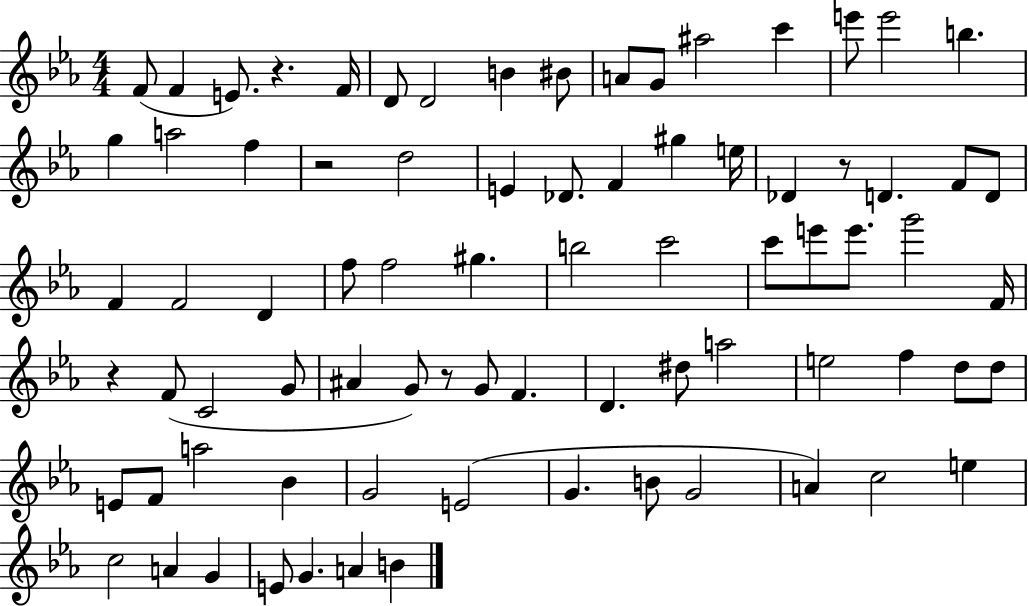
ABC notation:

X:1
T:
M:4/4
L:1/8
K:Eb
(F F2 =E3/2) z3 F/2 | D D4 =B2 ^B | =A G ^a4 c'2 | =e' =e'4 =b3 |
g2 =a4 f2 | z4 d4 | =E2 _D3/2 F2 ^g2 =e/2 | _D2 z =D3 F =D |
F2 F4 D2 | f f4 ^g3 | =b4 c'4 | c' =e' =e'3/2 g'4 F/2 |
z2 (F C4 G | ^A2 G) z G F3 | D3 ^d =a4 | =e4 f2 d d |
=E F =a4 B2 | G4 (=E4 | G3 =B G4 | =A2) c4 =e2 |
c4 =A2 G2 | =E G3 =A2 =B2 |]